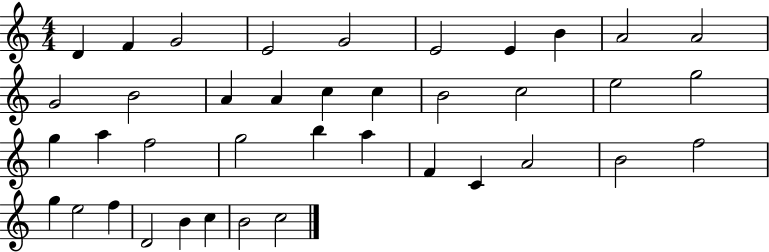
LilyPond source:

{
  \clef treble
  \numericTimeSignature
  \time 4/4
  \key c \major
  d'4 f'4 g'2 | e'2 g'2 | e'2 e'4 b'4 | a'2 a'2 | \break g'2 b'2 | a'4 a'4 c''4 c''4 | b'2 c''2 | e''2 g''2 | \break g''4 a''4 f''2 | g''2 b''4 a''4 | f'4 c'4 a'2 | b'2 f''2 | \break g''4 e''2 f''4 | d'2 b'4 c''4 | b'2 c''2 | \bar "|."
}